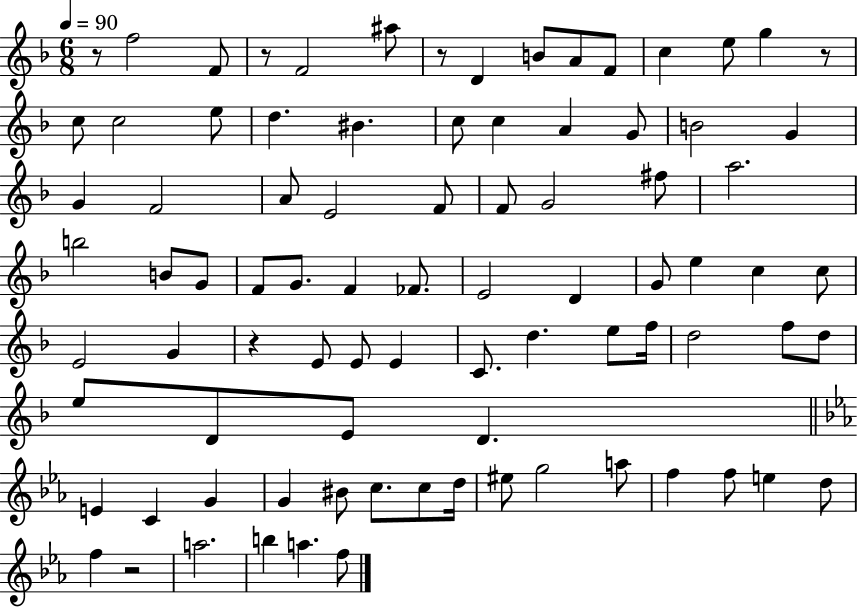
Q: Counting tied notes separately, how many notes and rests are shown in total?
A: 86